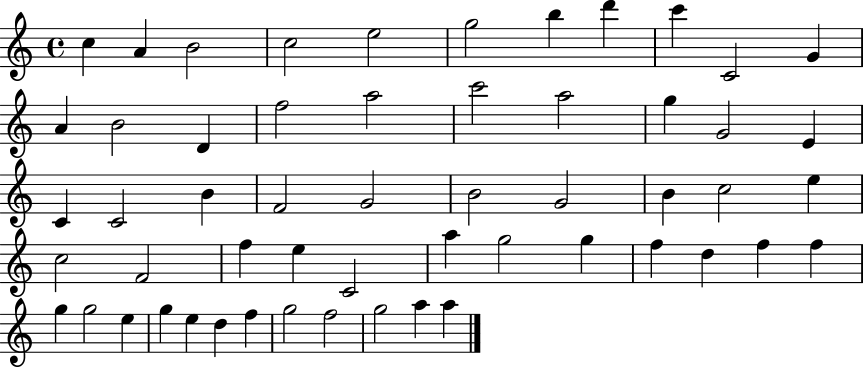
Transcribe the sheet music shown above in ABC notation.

X:1
T:
M:C
L:1/8
K:C
c2 A2 B4 | c4 e4 | g4 b2 d'2 | c'2 C4 G2 |
A2 B4 D2 | f4 a4 | c'4 a4 | g2 G4 E2 |
C2 C4 B2 | F4 G4 | B4 G4 | B2 c4 e2 |
c4 F4 | f2 e2 C4 | a2 g4 g2 | f2 d2 f2 f2 |
g2 g4 e2 | g2 e2 d2 f2 | g4 f4 | g4 a2 a2 |]